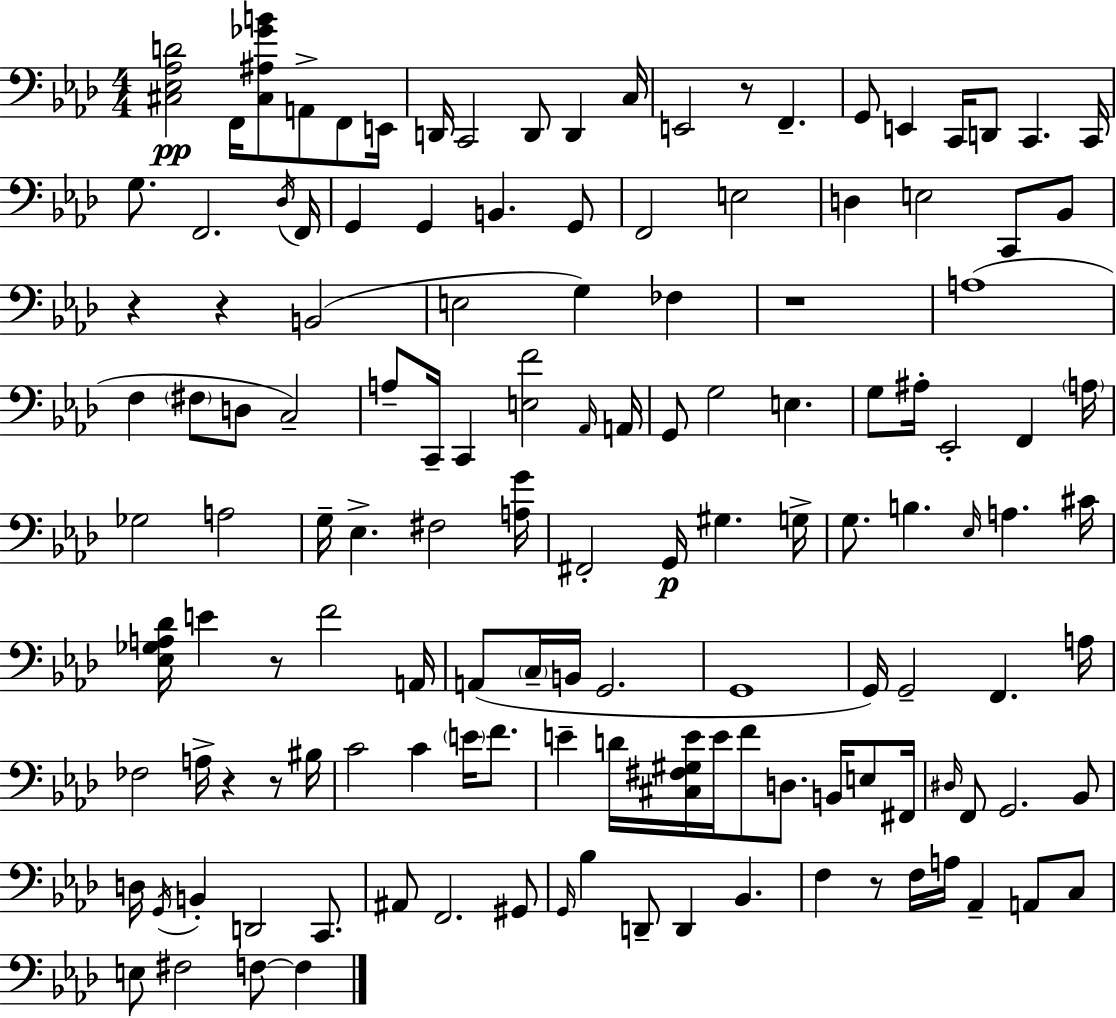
[C#3,Eb3,Ab3,D4]/h F2/s [C#3,A#3,Gb4,B4]/e A2/e F2/e E2/s D2/s C2/h D2/e D2/q C3/s E2/h R/e F2/q. G2/e E2/q C2/s D2/e C2/q. C2/s G3/e. F2/h. {Db3/s} F2/s G2/q G2/q B2/q. G2/e F2/h E3/h D3/q E3/h C2/e Bb2/e R/q R/q B2/h E3/h G3/q Fb3/q R/w A3/w F3/q F#3/e D3/e C3/h A3/e C2/s C2/q [E3,F4]/h {Ab2/s} A2/s G2/e G3/h E3/q. G3/e A#3/s Eb2/h F2/q A3/s Gb3/h A3/h G3/s Eb3/q. F#3/h [A3,G4]/s F#2/h G2/s G#3/q. G3/s G3/e. B3/q. {Eb3/s} A3/q. C#4/s [Eb3,Gb3,A3,Db4]/s E4/q R/e F4/h A2/s A2/e C3/s B2/s G2/h. G2/w G2/s G2/h F2/q. A3/s Fb3/h A3/s R/q R/e B#3/s C4/h C4/q E4/s F4/e. E4/q D4/s [C#3,F#3,G#3,E4]/s E4/s F4/e D3/e. B2/s E3/e F#2/s {D#3/s} F2/e G2/h. Bb2/e D3/s {G2/s} B2/q D2/h C2/e. A#2/e F2/h. G#2/e {G2/s} Bb3/q D2/e D2/q Bb2/q. F3/q R/e F3/s A3/s Ab2/q A2/e C3/e E3/e F#3/h F3/e F3/q